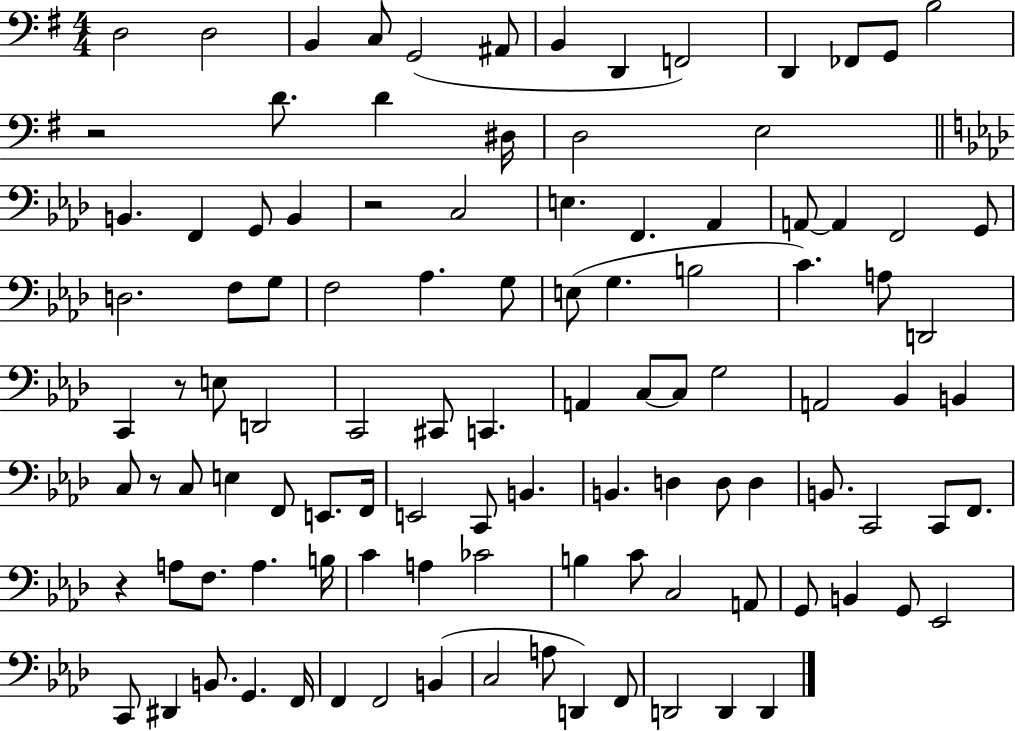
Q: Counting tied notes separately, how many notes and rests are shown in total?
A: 107